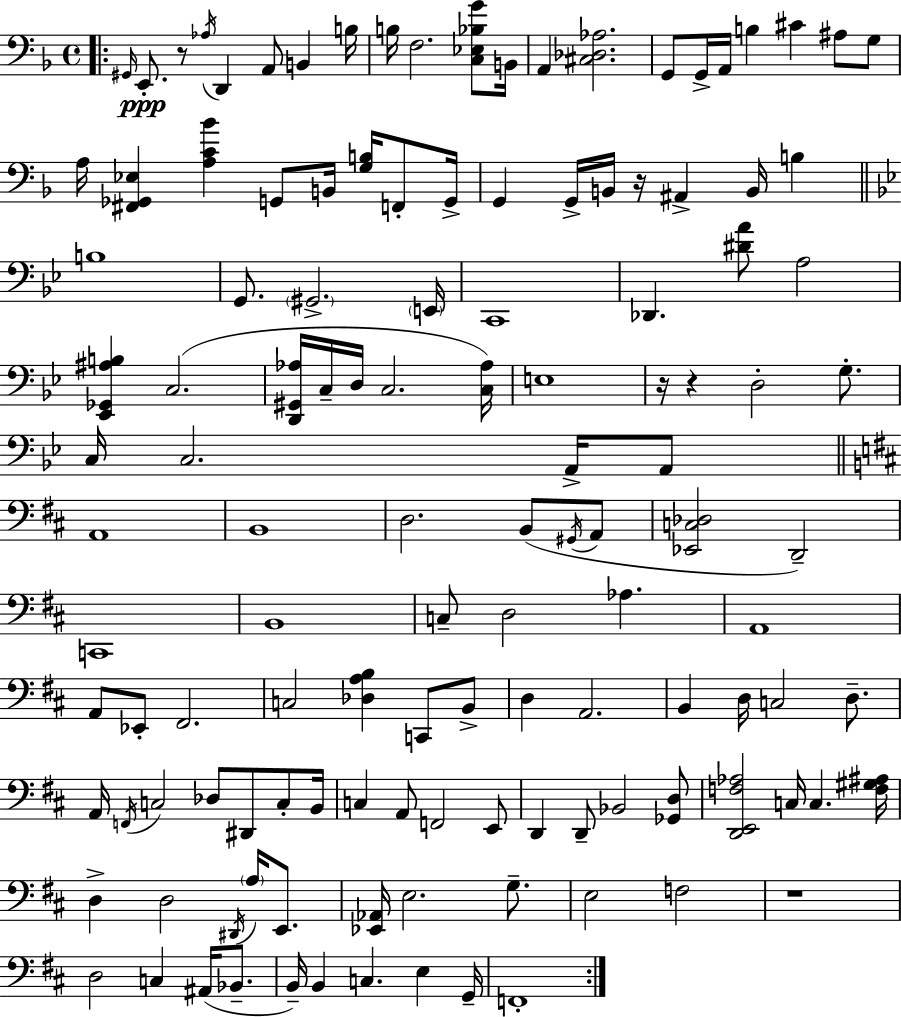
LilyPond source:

{
  \clef bass
  \time 4/4
  \defaultTimeSignature
  \key d \minor
  \repeat volta 2 { \bar ".|:" \grace { gis,16 }\ppp e,8.-. r8 \acciaccatura { aes16 } d,4 a,8 b,4 b16 | b16 f2. <c ees bes g'>8 b,16 | a,4 <cis des aes>2. | g,8 g,16-> a,16 b4 cis'4 ais8 g8 | \break a16 <fis, ges, ees>4 <a c' bes'>4 g,8 b,16 <g b>16 f,8-. g,16-> | g,4 g,16-> b,16 r16 ais,4-> b,16 b4 | \bar "||" \break \key g \minor b1 | g,8. \parenthesize gis,2.-> \parenthesize e,16 | c,1 | des,4. <dis' a'>8 a2 | \break <ees, ges, ais b>4 c2.( | <d, gis, aes>16 c16-- d16 c2. <c aes>16) | e1 | r16 r4 d2-. g8.-. | \break c16 c2. a,16-> a,8 | \bar "||" \break \key d \major a,1 | b,1 | d2. b,8( \acciaccatura { gis,16 } a,8 | <ees, c des>2 d,2--) | \break c,1 | b,1 | c8-- d2 aes4. | a,1 | \break a,8 ees,8-. fis,2. | c2 <des a b>4 c,8 b,8-> | d4 a,2. | b,4 d16 c2 d8.-- | \break a,16 \acciaccatura { f,16 } c2 des8 dis,8 c8-. b,16 | c4 a,8 f,2 e,8 | d,4 d,8-- bes,2 <ges, d>8 | <d, e, f aes>2 c16 c4. <f gis ais>16 | \break d4-> d2 \acciaccatura { dis,16 } \parenthesize a16 e,8. | <ees, aes,>16 e2. g8.-- | e2 f2 | r1 | \break d2 c4 ais,16( bes,8.-- | b,16--) b,4 c4. e4 g,16-- | f,1-. | }
}